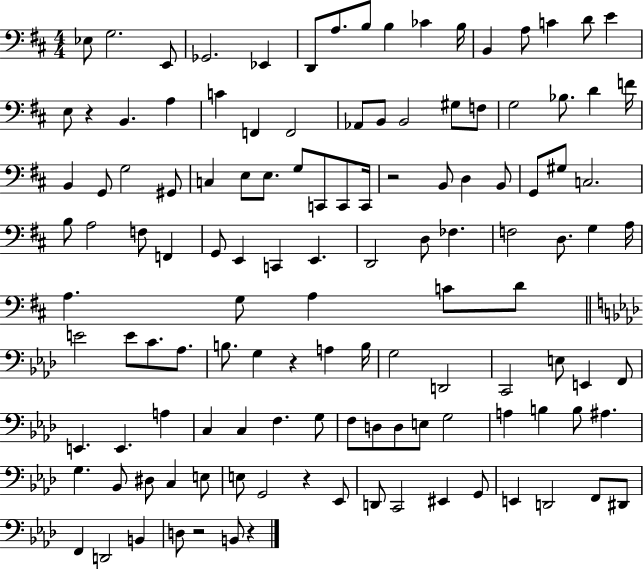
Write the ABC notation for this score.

X:1
T:
M:4/4
L:1/8
K:D clef=bass
_E, G,6 =E,, | _G,,6 _E,,2 | D,, A,3/2 B, B,2 _C2 B,/2 | B,,2 A, =C2 D E2 |
E, z2 B,,3 A,2 | =C2 =F,,2 =F,,4 | _A,, B,, B,,4 ^G, =F, | G,4 _B,3/2 D2 =F/2 |
B,,2 G,, G,4 ^G,, | =C,2 E, E,3/2 G, =C,, =C,, =C,,/2 | z4 B,, D,2 B,, | G,, ^G, =C,6 |
B, A,4 =F, =F,,2 | G,, E,,2 =C,,2 E,,3 | D,,4 D, _F,3 | =F,4 D,3/2 G,2 A,/2 |
A,3 G, A,2 =C D ||
K:Fm clef=bass
=E4 =E C3/2 A,3/2 | =B,3/2 G,2 z2 =A,2 =B,/2 | G,4 =D,,4 | C,,4 =E, =E,,2 F,, |
=E,,3 =E,,3 =A,2 | C,2 C,2 F,3 G, | F, =D, =D, =E, G,4 | =A,2 =B,2 =B, ^A,3 |
G,3 B,, ^D, C,2 =E, | =E, G,,4 z2 _E,, | =D,, C,,4 ^E,,2 G,, | =E,,2 =D,,4 F,, ^D,, |
F,,2 =D,,4 =B,,2 | =D, z4 =B,, z2 |]